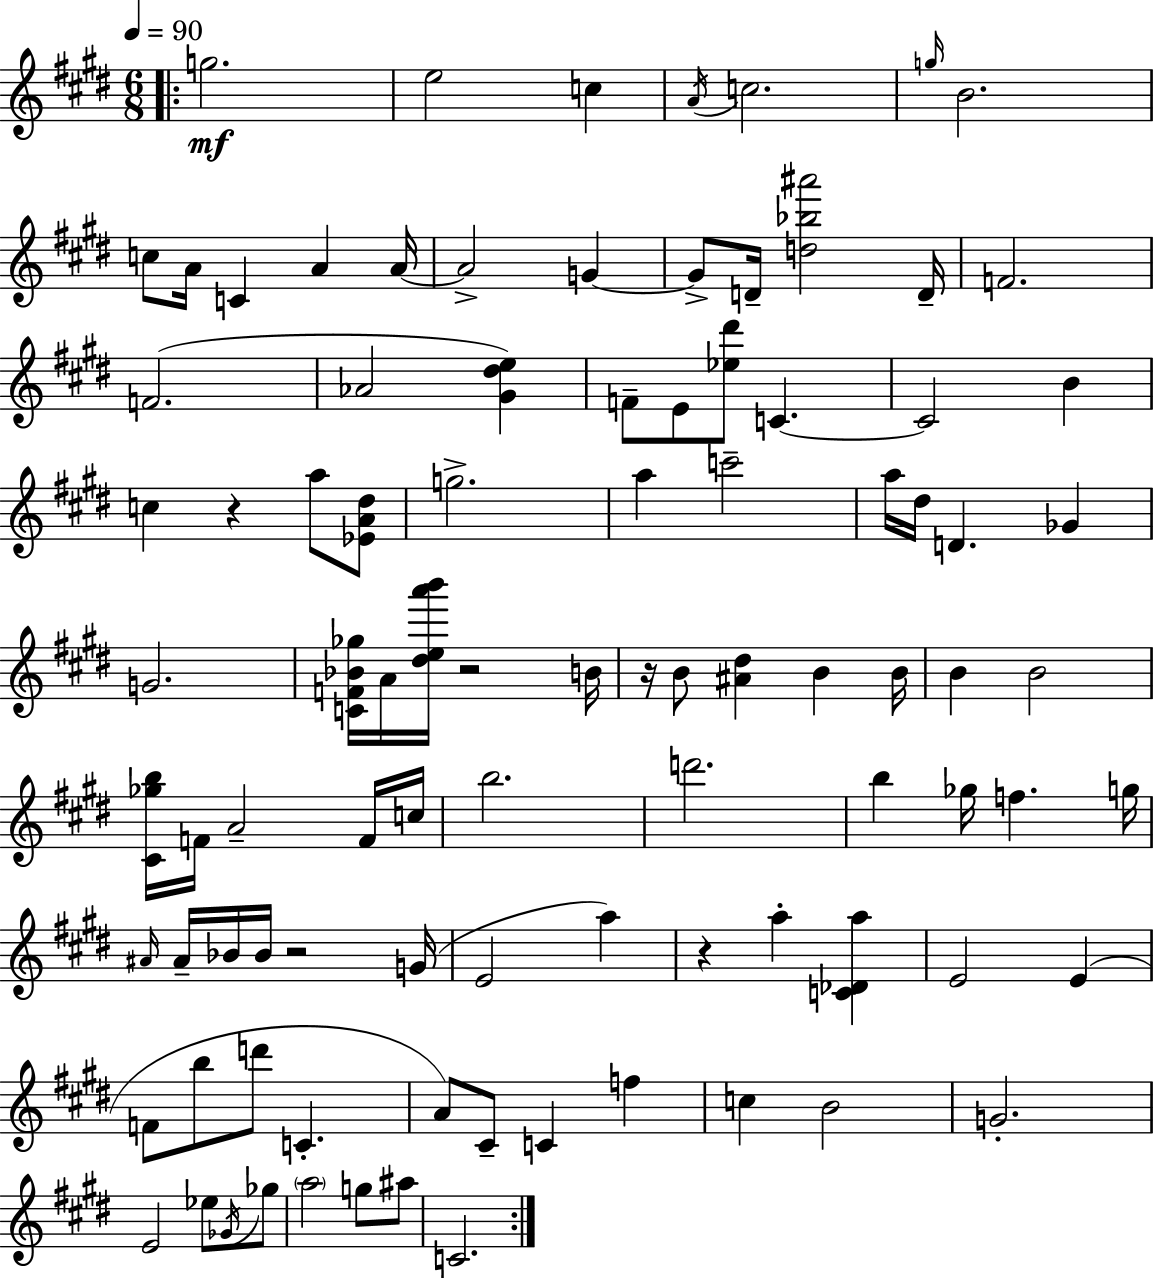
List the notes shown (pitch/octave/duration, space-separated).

G5/h. E5/h C5/q {A4/s} C5/h. {G5/s} B4/h. C5/e A4/s C4/q A4/q A4/s A4/h G4/q G4/e D4/s [D5,Bb5,A#6]/h D4/s F4/h. F4/h. Ab4/h [G#4,D#5,E5]/q F4/e E4/e [Eb5,D#6]/e C4/q. C4/h B4/q C5/q R/q A5/e [Eb4,A4,D#5]/e G5/h. A5/q C6/h A5/s D#5/s D4/q. Gb4/q G4/h. [C4,F4,Bb4,Gb5]/s A4/s [D#5,E5,A6,B6]/s R/h B4/s R/s B4/e [A#4,D#5]/q B4/q B4/s B4/q B4/h [C#4,Gb5,B5]/s F4/s A4/h F4/s C5/s B5/h. D6/h. B5/q Gb5/s F5/q. G5/s {A#4/s} A#4/s Bb4/s Bb4/s R/h G4/s E4/h A5/q R/q A5/q [C4,Db4,A5]/q E4/h E4/q F4/e B5/e D6/e C4/q. A4/e C#4/e C4/q F5/q C5/q B4/h G4/h. E4/h Eb5/e {Gb4/s} Gb5/e A5/h G5/e A#5/e C4/h.